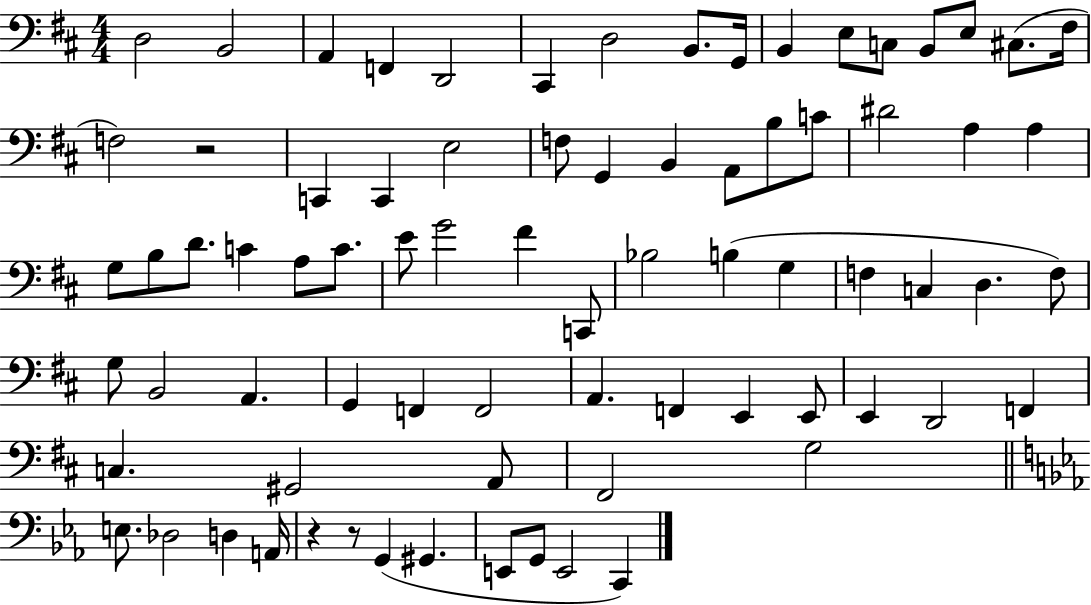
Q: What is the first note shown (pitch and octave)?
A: D3